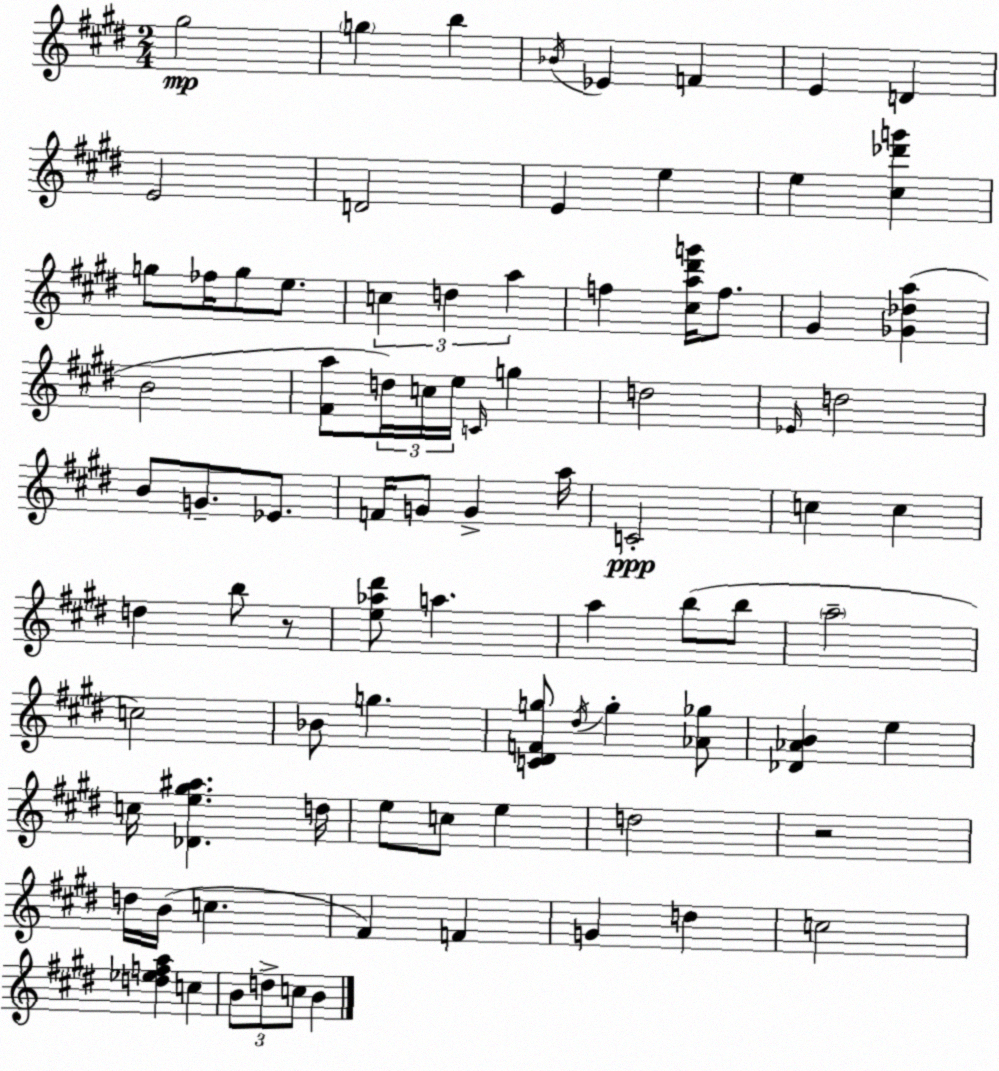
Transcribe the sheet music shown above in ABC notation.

X:1
T:
M:2/4
L:1/8
K:E
!mp!g4 | =g2 b2 | {/_B/2} _E2 =F2 | E2 =D2 |
E4 | =D4 | E2 e2 | e2 [c_d'=g']2 |
=g _f/2 =g e3/2 | (3=c2 =d2 a2 | =f2 [cad'=g']/2 =f3/2 | G2 ([_G_da]2 |
B4 | [Fa] (3=d/2) =c/2 e/2 {=C/2} =g2 | =d4 | {_E/2} =d4 |
B !tenuto!=G3/2 _E3/2 | =F/2 =G !accent!=G2 a/2 | !ppp!.=C4 | =c2 =c2 |
=d2 b z | [e_ad'] =a3 | a2 (b b | !tenuto!a4 |
=c4) | _B =g3 | [=CD=F=g] {/d/2} .=g2 [_A_g] | [_D_AB]2 e2 |
=c/2 [_Deg^a]3 =d/2 | e =c e2 | =d4 | z4 |
=d/2 (B/2 =c3 | F2) =F2 | =G2 =d2 | =c4 |
[=d_e=fa]2 =c2 | (3B !accent!=d =c B2 |]